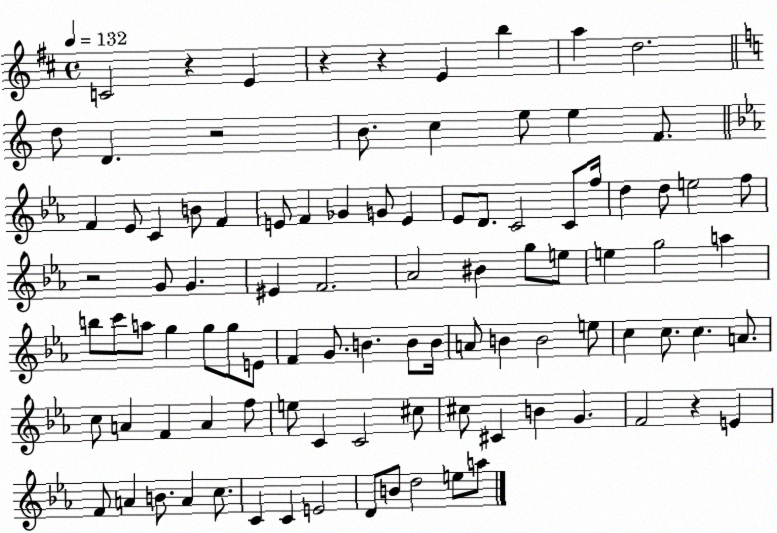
X:1
T:
M:C
L:1/8
Q:1/4=132
K:D
=C4 z2 E2 | z2 z2 E2 b2 | a2 d6 ||
K:C
d D3 z4 | B3/2 c2 e e2 F3/2 ||
K:Cm
F2 E C2 =B F2 | =E F2 _G2 =G =E2 | E D3/2 C4 C f/2 | d2 d =e4 f |
z4 G G3 | ^E2 F6 | A4 ^B2 g =e | =e2 g4 =a2 |
=b c' =a g2 g g =E | F2 G3/2 =B3 =B =B/2 | =A =B2 =B4 =e | c2 c3/2 c3 =A3/2 |
c =A2 F2 =A2 f | =e C2 C4 ^c | ^c ^C2 =B2 G3 | F4 z2 =E2 |
F =A2 =B3/2 =A2 c3/2 | C2 C2 =E4 | D =B d4 =e =a |]